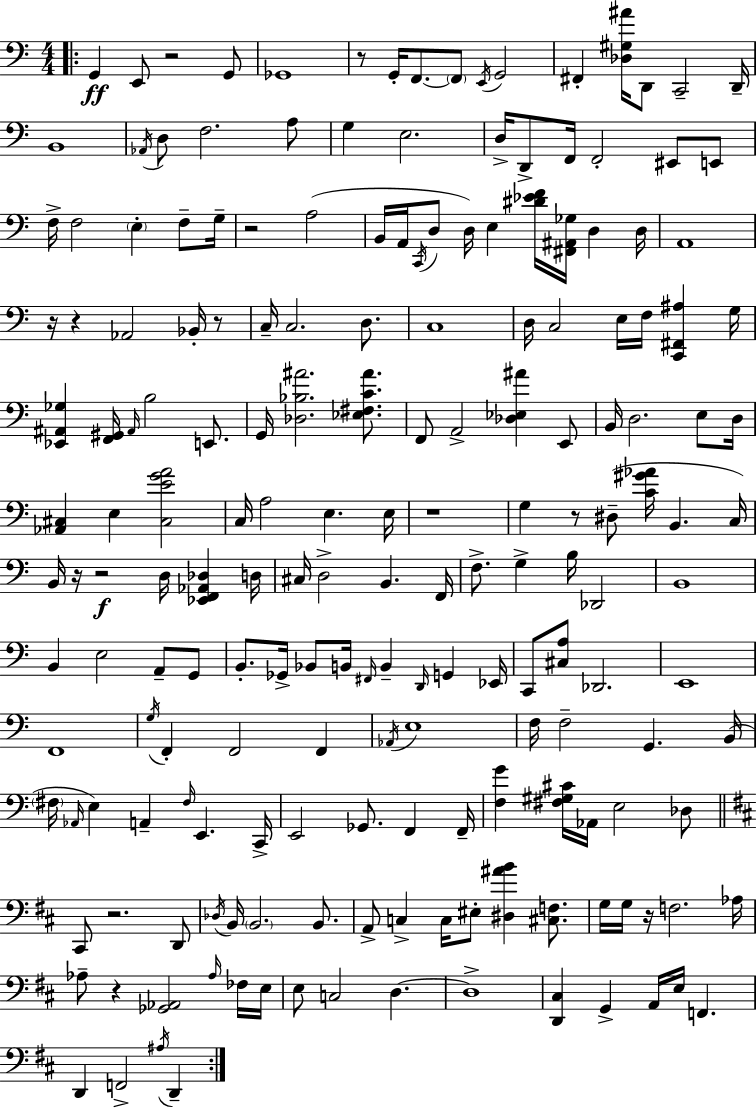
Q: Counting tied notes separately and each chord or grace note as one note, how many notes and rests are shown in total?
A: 188